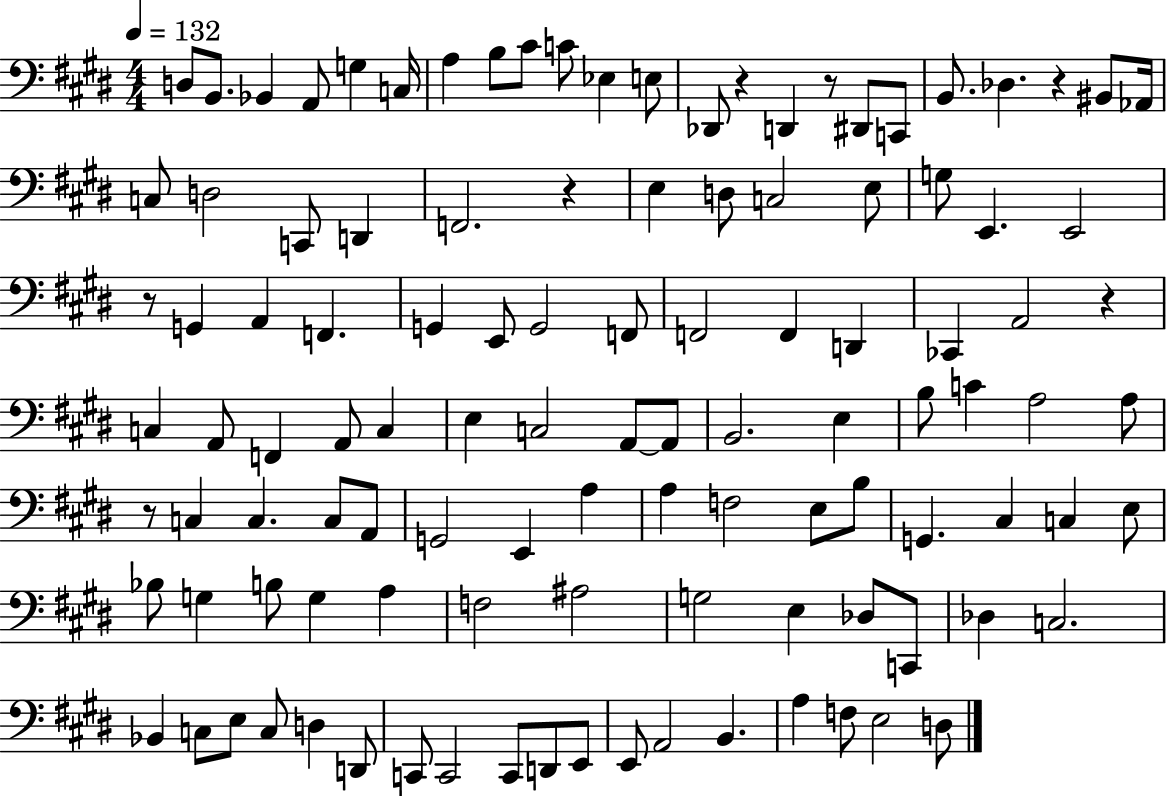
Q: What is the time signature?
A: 4/4